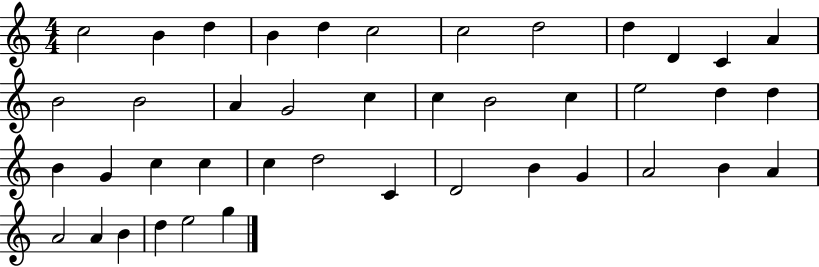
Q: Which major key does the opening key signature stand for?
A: C major